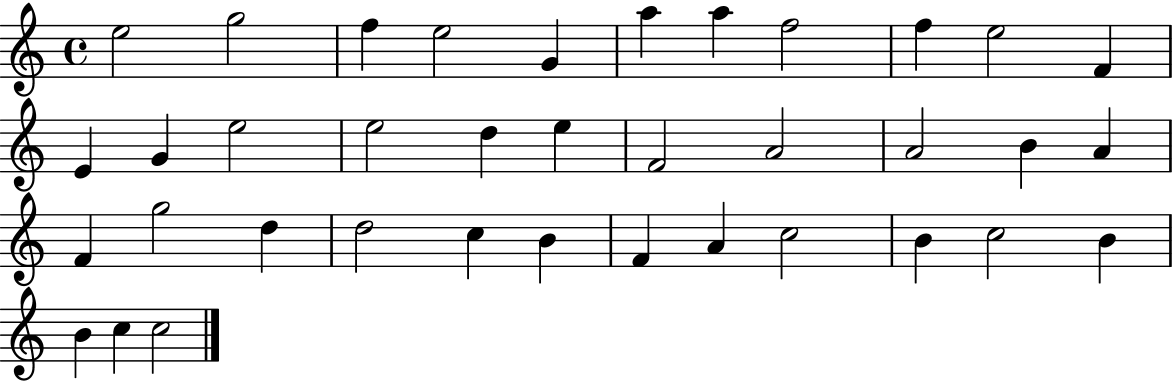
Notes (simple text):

E5/h G5/h F5/q E5/h G4/q A5/q A5/q F5/h F5/q E5/h F4/q E4/q G4/q E5/h E5/h D5/q E5/q F4/h A4/h A4/h B4/q A4/q F4/q G5/h D5/q D5/h C5/q B4/q F4/q A4/q C5/h B4/q C5/h B4/q B4/q C5/q C5/h